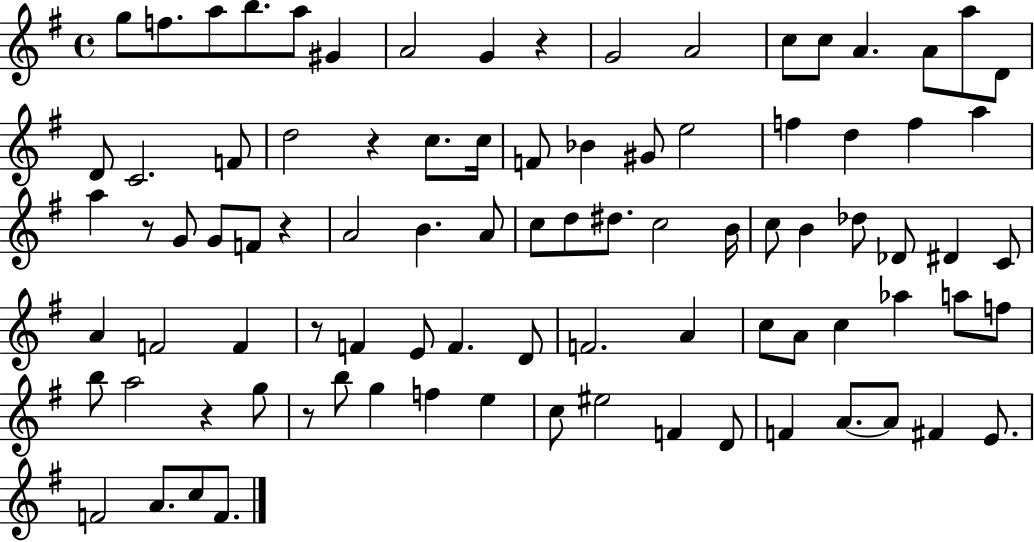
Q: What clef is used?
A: treble